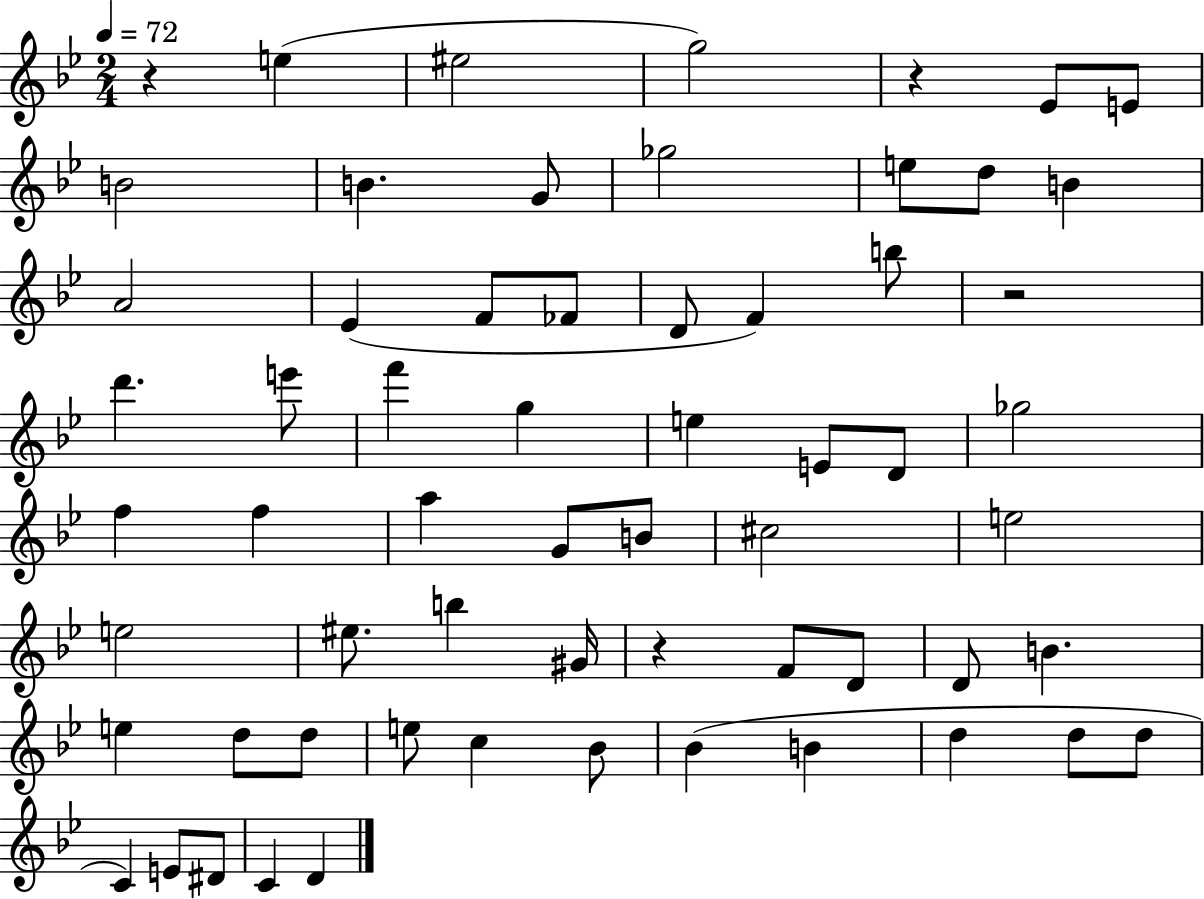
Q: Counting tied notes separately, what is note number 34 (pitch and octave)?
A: E5